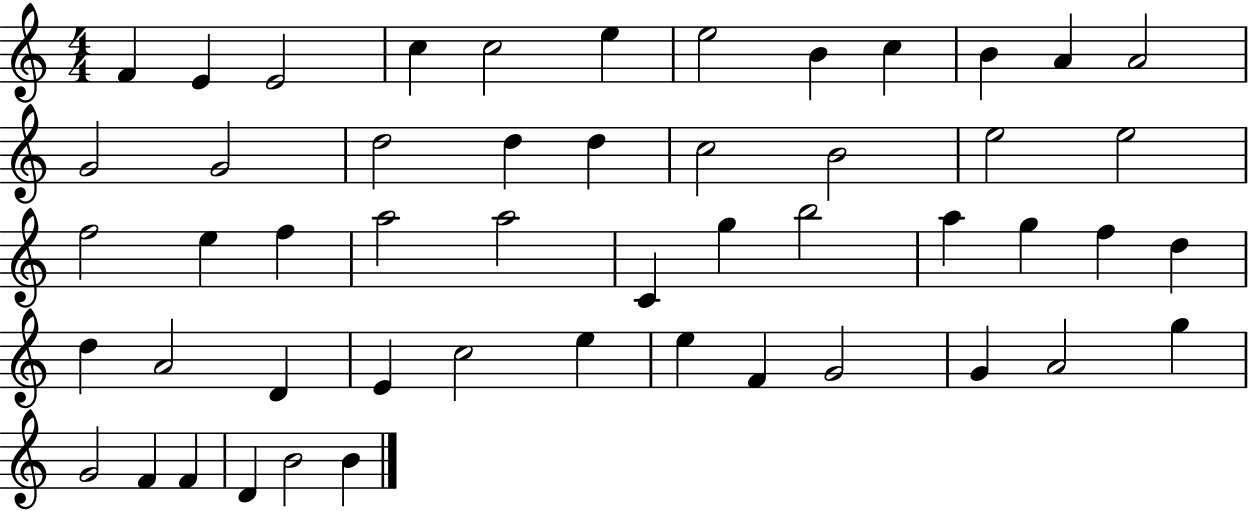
F4/q E4/q E4/h C5/q C5/h E5/q E5/h B4/q C5/q B4/q A4/q A4/h G4/h G4/h D5/h D5/q D5/q C5/h B4/h E5/h E5/h F5/h E5/q F5/q A5/h A5/h C4/q G5/q B5/h A5/q G5/q F5/q D5/q D5/q A4/h D4/q E4/q C5/h E5/q E5/q F4/q G4/h G4/q A4/h G5/q G4/h F4/q F4/q D4/q B4/h B4/q